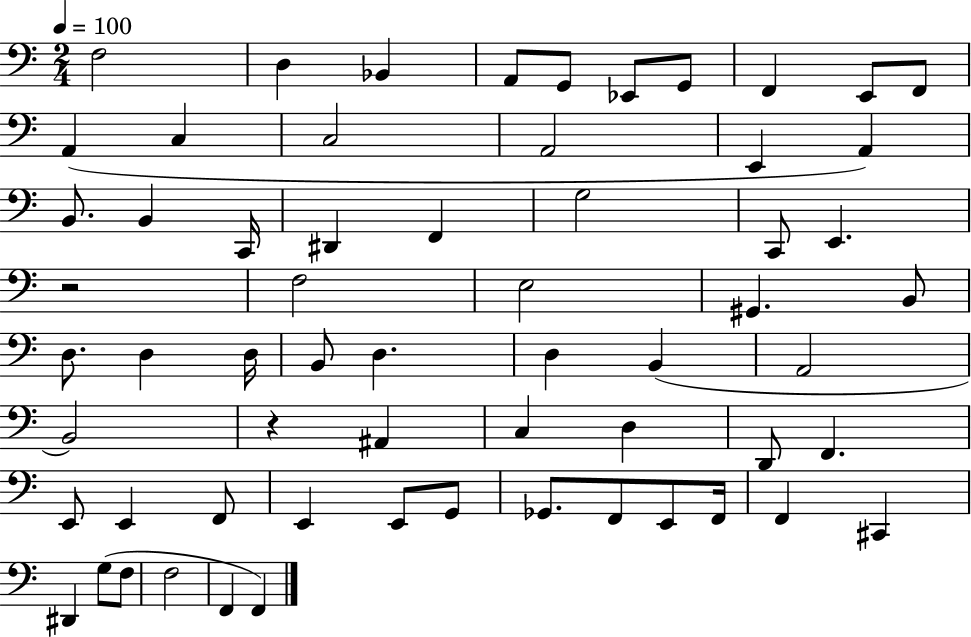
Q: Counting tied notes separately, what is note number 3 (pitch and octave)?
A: Bb2